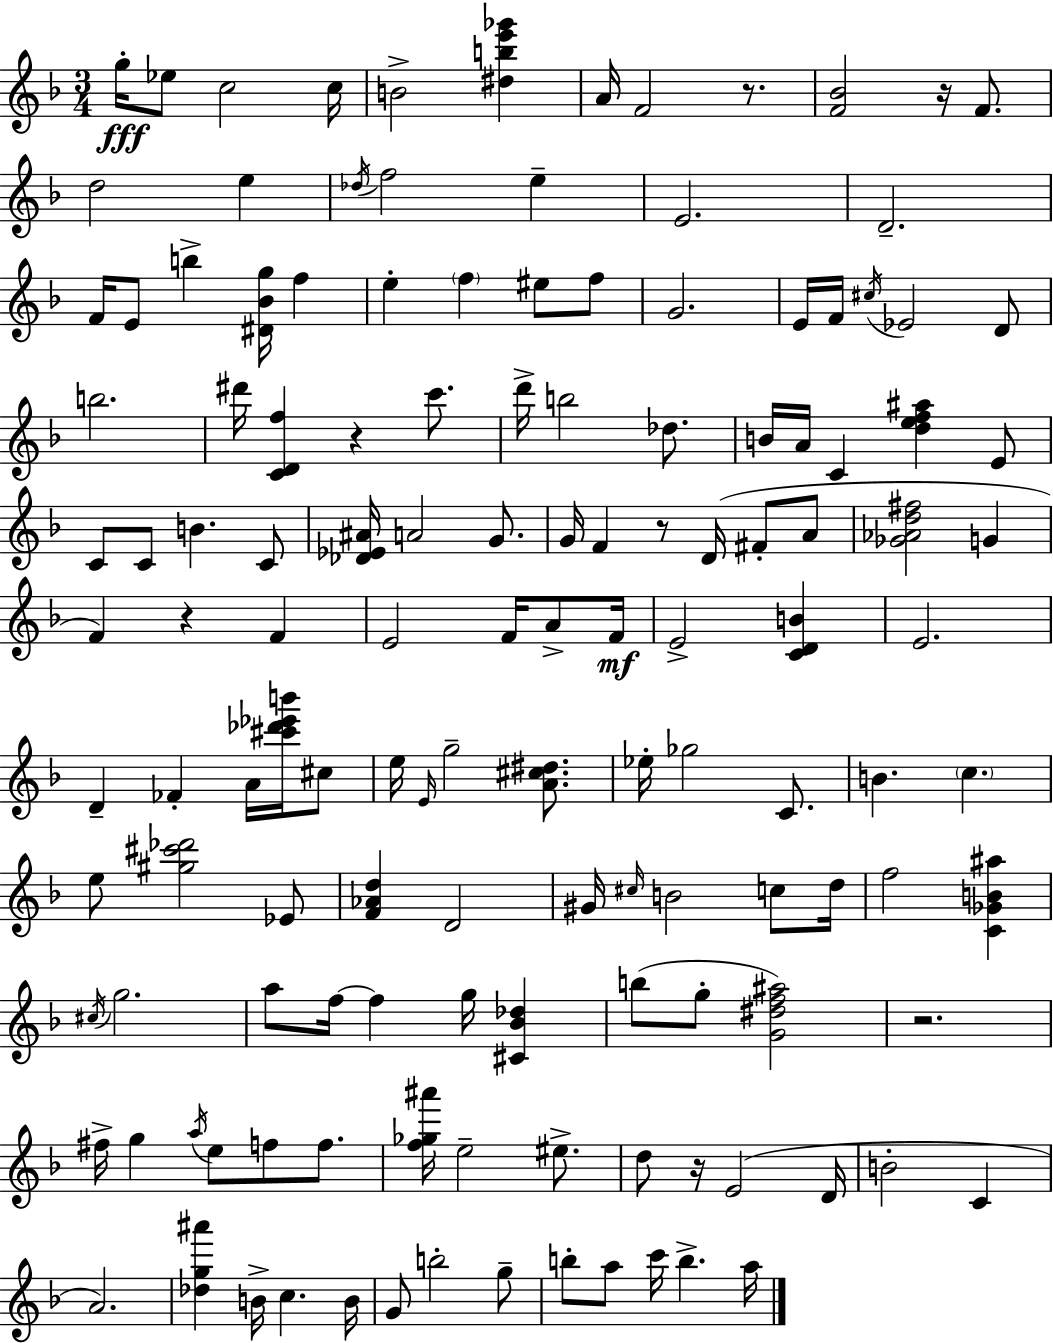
X:1
T:
M:3/4
L:1/8
K:Dm
!fff!.g/2 _e c4 c/2 | !accent!=B4 [^d=be'_g']2 | A/2 F4 z3/2 | [FB]4 z/2 F3/2 |
d4 e2 | {/_d/2} f4 !tenuto!e2 | E6 | !tenuto!D6 |
F/2 E !accent!=b2 [^D_Bg]/2 f2 | .e2 f2 ^e f | G6 | E/2 F/2 {/^c/2} _E4 D |
=b6 | ^d'/2 [C=Df]2 z2 c'3/2 | !accent!d'/2 =b4 _d3/2 | =B/2 A/2 C2 [def^a]2 E |
C C =B3 C | [_D_E^A]/2 =A4 G3/2 | G/2 F2 z (D/2 .^F A | [_G_Ad^f]4 =G2 |
F2) z2 F2 | E4 F/2 !accent!A !mf!F/2 | !accent!E4 [CD=B]2 | E6 |
!tenuto!D2 ._F2 A/2 [^c'_d'_e'=b']/2 ^c | e/2 {E/2} !tenuto!g4 [A^c^d]3/2 | ._e/2 _g4 C3/2 | =B3 c3 |
e [^g^c'_d']4 _E | [F_Ad]2 D4 | ^G/2 {^c/2} =B4 =c d/2 | f4 [C_G=B^a]2 |
{/^c/2} g6 | a f/2- f2 g/2 [^CB_d]2 | (=b .g [G^df^a]4) | z6 |
!accent!^f/2 g2 {/a/2} e =f =f3/2 | [f_g^a']/2 !tenuto!e4 !accent!^e3/2 | d z/2 (E4 D/2 | .=B4 C2 |
A6) | [_dg^a']2 !accent!=B/2 c3 =B/2 | G .=b4 !tenuto!g | .=b a c'/2 !accent!=b3 a/2 |]